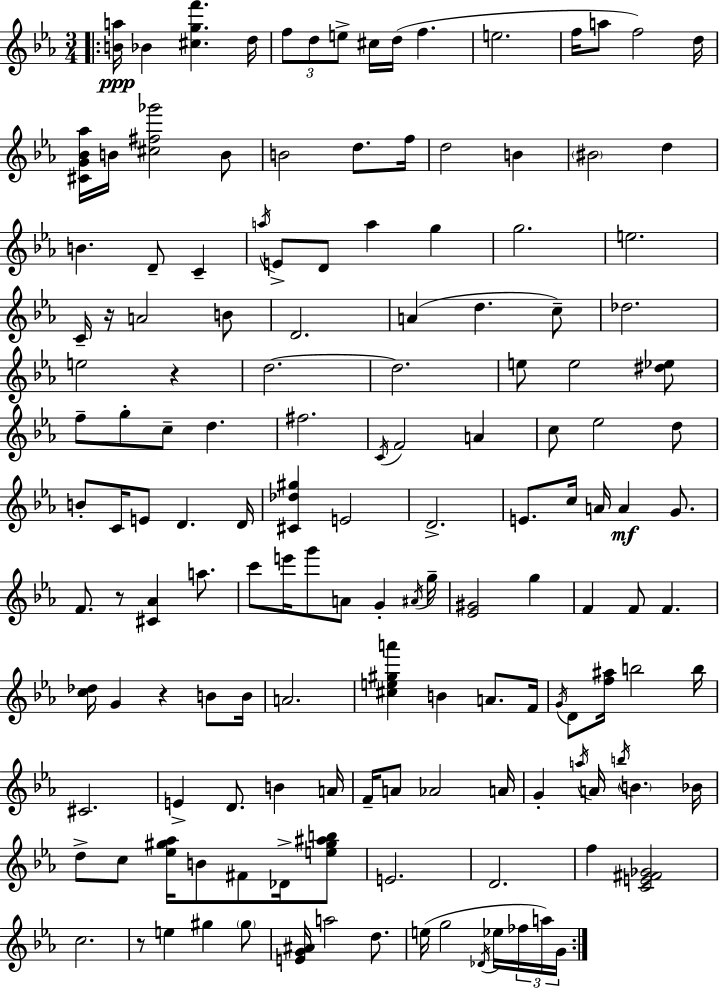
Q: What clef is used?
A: treble